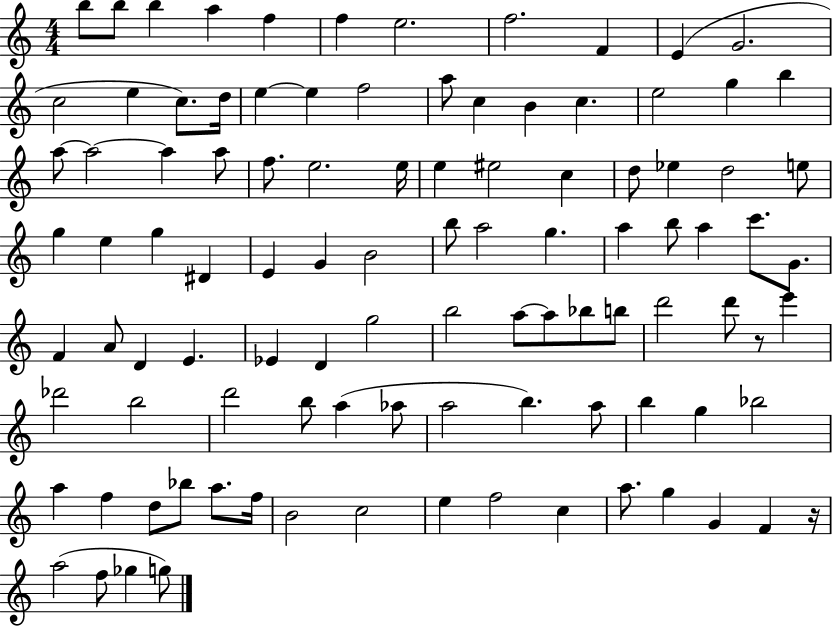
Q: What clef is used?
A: treble